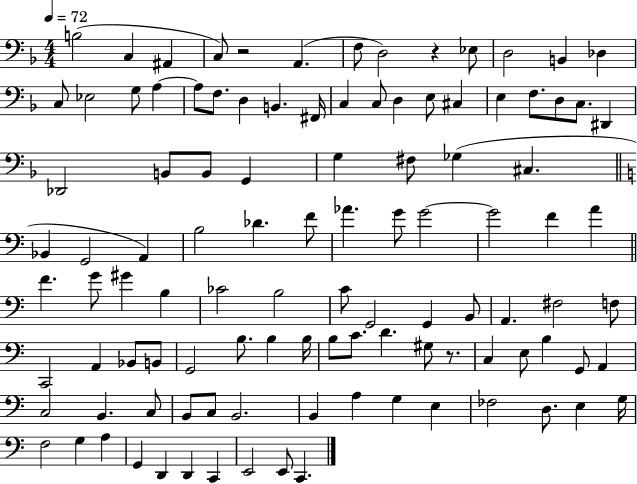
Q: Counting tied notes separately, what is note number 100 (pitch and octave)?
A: D2